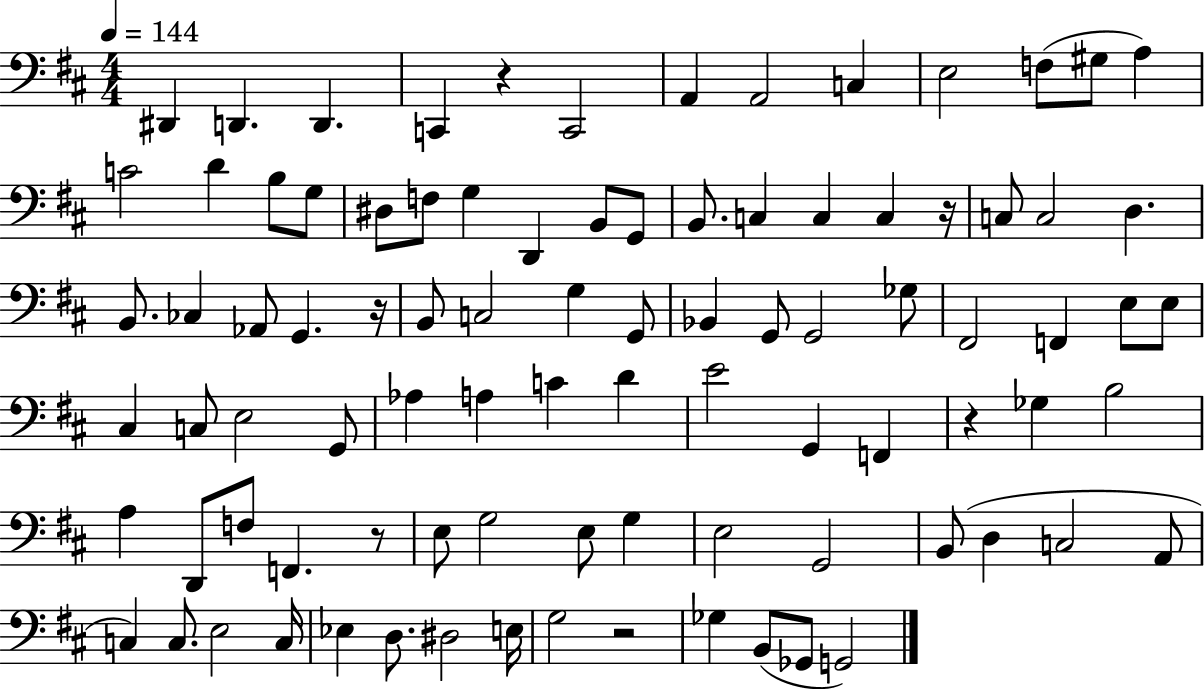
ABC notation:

X:1
T:
M:4/4
L:1/8
Q:1/4=144
K:D clef=bass
^D,,2 =D,,3 =D,,3 | =C,,2 z2 =C,,4 | A,,2 A,,4 =C,2 | E,4 (=F, ^G, A,2) |
=C4 D2 B, G, | ^D, =F, G,2 =D,,2 B,, G,, | B,,3/2 =C,2 =C,2 =C,2 z/2 | =C, =C,4 D,3 |
B,,3/2 _C,2 _A,, G,,3 z/2 | B,, =C,4 G,2 G,, | _B,,2 G,, G,,4 _G, | F,,4 =F,,2 E, E, |
C,2 =C, E,4 G,, | _A,2 =A,2 =C2 D2 | E4 G,,2 =F,,2 | z2 _G,2 B,4 |
A,2 D,, =F, =F,,3 z | E, G,4 E, G,2 | E,4 G,,4 | (B,, D,2 =C,4 A,, |
=C,2) =C,3/2 E,4 =C,/2 | _E,2 D,3/2 ^D,4 =E,/2 | G,4 z4 | _G,2 (B,, _G,, =G,,4) |]